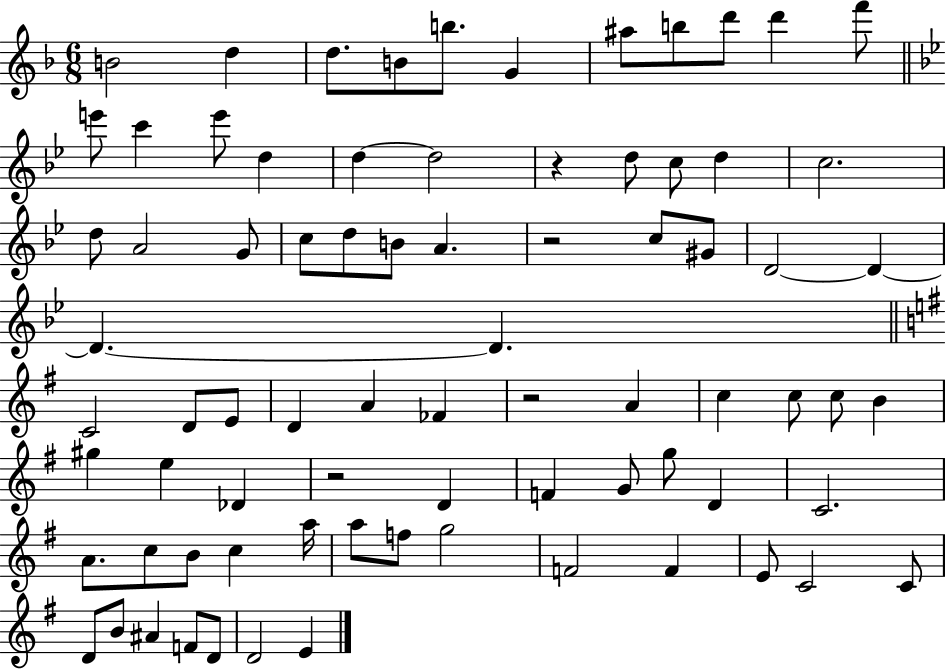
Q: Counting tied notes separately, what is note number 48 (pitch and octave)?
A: Db4